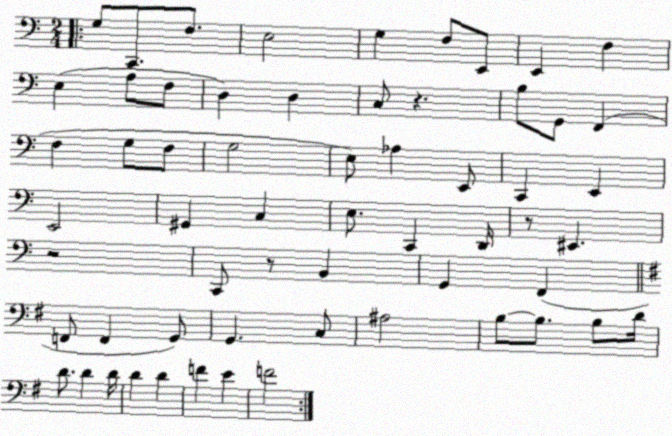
X:1
T:
M:2/4
L:1/8
K:C clef=bass
|: G, C,,3/2 F,3/2 | E,4 | G,2 F, E,, | E,,2 F,2 |
(E,2 A, F, | D,2) D,2 | C, z3 | B, G,, (F,,2 |
F,2 G, F, | G,4 | E,) _A,2 E,, | C,,2 E,,2 |
E,,4 | ^G,,2 C,2 | E,3/2 C,,2 D,,/2 | z ^E,,3 |
z4 | C,, z B,,2 | G,,2 (F,,2 ||
K:G clef=bass
=F,, =F,,2 G,,) | G,,3 C, | ^A,4 | B,- B,3/2 B, D/2 |
D3/2 D2 D/2 | D2 D2 | =F2 E2 | =F4 :|